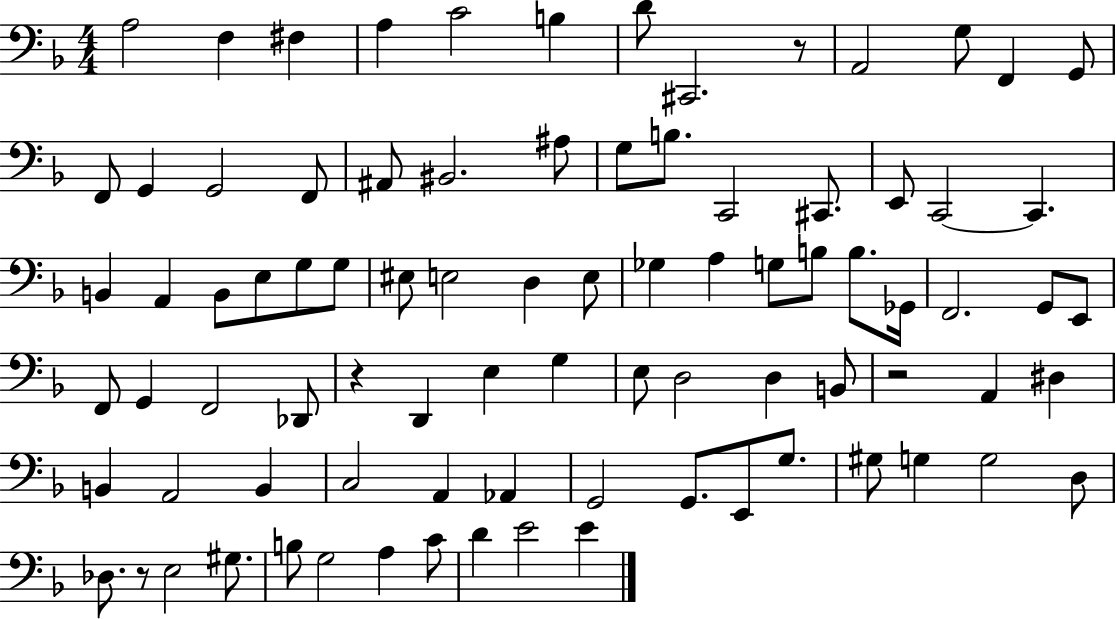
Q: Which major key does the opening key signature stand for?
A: F major